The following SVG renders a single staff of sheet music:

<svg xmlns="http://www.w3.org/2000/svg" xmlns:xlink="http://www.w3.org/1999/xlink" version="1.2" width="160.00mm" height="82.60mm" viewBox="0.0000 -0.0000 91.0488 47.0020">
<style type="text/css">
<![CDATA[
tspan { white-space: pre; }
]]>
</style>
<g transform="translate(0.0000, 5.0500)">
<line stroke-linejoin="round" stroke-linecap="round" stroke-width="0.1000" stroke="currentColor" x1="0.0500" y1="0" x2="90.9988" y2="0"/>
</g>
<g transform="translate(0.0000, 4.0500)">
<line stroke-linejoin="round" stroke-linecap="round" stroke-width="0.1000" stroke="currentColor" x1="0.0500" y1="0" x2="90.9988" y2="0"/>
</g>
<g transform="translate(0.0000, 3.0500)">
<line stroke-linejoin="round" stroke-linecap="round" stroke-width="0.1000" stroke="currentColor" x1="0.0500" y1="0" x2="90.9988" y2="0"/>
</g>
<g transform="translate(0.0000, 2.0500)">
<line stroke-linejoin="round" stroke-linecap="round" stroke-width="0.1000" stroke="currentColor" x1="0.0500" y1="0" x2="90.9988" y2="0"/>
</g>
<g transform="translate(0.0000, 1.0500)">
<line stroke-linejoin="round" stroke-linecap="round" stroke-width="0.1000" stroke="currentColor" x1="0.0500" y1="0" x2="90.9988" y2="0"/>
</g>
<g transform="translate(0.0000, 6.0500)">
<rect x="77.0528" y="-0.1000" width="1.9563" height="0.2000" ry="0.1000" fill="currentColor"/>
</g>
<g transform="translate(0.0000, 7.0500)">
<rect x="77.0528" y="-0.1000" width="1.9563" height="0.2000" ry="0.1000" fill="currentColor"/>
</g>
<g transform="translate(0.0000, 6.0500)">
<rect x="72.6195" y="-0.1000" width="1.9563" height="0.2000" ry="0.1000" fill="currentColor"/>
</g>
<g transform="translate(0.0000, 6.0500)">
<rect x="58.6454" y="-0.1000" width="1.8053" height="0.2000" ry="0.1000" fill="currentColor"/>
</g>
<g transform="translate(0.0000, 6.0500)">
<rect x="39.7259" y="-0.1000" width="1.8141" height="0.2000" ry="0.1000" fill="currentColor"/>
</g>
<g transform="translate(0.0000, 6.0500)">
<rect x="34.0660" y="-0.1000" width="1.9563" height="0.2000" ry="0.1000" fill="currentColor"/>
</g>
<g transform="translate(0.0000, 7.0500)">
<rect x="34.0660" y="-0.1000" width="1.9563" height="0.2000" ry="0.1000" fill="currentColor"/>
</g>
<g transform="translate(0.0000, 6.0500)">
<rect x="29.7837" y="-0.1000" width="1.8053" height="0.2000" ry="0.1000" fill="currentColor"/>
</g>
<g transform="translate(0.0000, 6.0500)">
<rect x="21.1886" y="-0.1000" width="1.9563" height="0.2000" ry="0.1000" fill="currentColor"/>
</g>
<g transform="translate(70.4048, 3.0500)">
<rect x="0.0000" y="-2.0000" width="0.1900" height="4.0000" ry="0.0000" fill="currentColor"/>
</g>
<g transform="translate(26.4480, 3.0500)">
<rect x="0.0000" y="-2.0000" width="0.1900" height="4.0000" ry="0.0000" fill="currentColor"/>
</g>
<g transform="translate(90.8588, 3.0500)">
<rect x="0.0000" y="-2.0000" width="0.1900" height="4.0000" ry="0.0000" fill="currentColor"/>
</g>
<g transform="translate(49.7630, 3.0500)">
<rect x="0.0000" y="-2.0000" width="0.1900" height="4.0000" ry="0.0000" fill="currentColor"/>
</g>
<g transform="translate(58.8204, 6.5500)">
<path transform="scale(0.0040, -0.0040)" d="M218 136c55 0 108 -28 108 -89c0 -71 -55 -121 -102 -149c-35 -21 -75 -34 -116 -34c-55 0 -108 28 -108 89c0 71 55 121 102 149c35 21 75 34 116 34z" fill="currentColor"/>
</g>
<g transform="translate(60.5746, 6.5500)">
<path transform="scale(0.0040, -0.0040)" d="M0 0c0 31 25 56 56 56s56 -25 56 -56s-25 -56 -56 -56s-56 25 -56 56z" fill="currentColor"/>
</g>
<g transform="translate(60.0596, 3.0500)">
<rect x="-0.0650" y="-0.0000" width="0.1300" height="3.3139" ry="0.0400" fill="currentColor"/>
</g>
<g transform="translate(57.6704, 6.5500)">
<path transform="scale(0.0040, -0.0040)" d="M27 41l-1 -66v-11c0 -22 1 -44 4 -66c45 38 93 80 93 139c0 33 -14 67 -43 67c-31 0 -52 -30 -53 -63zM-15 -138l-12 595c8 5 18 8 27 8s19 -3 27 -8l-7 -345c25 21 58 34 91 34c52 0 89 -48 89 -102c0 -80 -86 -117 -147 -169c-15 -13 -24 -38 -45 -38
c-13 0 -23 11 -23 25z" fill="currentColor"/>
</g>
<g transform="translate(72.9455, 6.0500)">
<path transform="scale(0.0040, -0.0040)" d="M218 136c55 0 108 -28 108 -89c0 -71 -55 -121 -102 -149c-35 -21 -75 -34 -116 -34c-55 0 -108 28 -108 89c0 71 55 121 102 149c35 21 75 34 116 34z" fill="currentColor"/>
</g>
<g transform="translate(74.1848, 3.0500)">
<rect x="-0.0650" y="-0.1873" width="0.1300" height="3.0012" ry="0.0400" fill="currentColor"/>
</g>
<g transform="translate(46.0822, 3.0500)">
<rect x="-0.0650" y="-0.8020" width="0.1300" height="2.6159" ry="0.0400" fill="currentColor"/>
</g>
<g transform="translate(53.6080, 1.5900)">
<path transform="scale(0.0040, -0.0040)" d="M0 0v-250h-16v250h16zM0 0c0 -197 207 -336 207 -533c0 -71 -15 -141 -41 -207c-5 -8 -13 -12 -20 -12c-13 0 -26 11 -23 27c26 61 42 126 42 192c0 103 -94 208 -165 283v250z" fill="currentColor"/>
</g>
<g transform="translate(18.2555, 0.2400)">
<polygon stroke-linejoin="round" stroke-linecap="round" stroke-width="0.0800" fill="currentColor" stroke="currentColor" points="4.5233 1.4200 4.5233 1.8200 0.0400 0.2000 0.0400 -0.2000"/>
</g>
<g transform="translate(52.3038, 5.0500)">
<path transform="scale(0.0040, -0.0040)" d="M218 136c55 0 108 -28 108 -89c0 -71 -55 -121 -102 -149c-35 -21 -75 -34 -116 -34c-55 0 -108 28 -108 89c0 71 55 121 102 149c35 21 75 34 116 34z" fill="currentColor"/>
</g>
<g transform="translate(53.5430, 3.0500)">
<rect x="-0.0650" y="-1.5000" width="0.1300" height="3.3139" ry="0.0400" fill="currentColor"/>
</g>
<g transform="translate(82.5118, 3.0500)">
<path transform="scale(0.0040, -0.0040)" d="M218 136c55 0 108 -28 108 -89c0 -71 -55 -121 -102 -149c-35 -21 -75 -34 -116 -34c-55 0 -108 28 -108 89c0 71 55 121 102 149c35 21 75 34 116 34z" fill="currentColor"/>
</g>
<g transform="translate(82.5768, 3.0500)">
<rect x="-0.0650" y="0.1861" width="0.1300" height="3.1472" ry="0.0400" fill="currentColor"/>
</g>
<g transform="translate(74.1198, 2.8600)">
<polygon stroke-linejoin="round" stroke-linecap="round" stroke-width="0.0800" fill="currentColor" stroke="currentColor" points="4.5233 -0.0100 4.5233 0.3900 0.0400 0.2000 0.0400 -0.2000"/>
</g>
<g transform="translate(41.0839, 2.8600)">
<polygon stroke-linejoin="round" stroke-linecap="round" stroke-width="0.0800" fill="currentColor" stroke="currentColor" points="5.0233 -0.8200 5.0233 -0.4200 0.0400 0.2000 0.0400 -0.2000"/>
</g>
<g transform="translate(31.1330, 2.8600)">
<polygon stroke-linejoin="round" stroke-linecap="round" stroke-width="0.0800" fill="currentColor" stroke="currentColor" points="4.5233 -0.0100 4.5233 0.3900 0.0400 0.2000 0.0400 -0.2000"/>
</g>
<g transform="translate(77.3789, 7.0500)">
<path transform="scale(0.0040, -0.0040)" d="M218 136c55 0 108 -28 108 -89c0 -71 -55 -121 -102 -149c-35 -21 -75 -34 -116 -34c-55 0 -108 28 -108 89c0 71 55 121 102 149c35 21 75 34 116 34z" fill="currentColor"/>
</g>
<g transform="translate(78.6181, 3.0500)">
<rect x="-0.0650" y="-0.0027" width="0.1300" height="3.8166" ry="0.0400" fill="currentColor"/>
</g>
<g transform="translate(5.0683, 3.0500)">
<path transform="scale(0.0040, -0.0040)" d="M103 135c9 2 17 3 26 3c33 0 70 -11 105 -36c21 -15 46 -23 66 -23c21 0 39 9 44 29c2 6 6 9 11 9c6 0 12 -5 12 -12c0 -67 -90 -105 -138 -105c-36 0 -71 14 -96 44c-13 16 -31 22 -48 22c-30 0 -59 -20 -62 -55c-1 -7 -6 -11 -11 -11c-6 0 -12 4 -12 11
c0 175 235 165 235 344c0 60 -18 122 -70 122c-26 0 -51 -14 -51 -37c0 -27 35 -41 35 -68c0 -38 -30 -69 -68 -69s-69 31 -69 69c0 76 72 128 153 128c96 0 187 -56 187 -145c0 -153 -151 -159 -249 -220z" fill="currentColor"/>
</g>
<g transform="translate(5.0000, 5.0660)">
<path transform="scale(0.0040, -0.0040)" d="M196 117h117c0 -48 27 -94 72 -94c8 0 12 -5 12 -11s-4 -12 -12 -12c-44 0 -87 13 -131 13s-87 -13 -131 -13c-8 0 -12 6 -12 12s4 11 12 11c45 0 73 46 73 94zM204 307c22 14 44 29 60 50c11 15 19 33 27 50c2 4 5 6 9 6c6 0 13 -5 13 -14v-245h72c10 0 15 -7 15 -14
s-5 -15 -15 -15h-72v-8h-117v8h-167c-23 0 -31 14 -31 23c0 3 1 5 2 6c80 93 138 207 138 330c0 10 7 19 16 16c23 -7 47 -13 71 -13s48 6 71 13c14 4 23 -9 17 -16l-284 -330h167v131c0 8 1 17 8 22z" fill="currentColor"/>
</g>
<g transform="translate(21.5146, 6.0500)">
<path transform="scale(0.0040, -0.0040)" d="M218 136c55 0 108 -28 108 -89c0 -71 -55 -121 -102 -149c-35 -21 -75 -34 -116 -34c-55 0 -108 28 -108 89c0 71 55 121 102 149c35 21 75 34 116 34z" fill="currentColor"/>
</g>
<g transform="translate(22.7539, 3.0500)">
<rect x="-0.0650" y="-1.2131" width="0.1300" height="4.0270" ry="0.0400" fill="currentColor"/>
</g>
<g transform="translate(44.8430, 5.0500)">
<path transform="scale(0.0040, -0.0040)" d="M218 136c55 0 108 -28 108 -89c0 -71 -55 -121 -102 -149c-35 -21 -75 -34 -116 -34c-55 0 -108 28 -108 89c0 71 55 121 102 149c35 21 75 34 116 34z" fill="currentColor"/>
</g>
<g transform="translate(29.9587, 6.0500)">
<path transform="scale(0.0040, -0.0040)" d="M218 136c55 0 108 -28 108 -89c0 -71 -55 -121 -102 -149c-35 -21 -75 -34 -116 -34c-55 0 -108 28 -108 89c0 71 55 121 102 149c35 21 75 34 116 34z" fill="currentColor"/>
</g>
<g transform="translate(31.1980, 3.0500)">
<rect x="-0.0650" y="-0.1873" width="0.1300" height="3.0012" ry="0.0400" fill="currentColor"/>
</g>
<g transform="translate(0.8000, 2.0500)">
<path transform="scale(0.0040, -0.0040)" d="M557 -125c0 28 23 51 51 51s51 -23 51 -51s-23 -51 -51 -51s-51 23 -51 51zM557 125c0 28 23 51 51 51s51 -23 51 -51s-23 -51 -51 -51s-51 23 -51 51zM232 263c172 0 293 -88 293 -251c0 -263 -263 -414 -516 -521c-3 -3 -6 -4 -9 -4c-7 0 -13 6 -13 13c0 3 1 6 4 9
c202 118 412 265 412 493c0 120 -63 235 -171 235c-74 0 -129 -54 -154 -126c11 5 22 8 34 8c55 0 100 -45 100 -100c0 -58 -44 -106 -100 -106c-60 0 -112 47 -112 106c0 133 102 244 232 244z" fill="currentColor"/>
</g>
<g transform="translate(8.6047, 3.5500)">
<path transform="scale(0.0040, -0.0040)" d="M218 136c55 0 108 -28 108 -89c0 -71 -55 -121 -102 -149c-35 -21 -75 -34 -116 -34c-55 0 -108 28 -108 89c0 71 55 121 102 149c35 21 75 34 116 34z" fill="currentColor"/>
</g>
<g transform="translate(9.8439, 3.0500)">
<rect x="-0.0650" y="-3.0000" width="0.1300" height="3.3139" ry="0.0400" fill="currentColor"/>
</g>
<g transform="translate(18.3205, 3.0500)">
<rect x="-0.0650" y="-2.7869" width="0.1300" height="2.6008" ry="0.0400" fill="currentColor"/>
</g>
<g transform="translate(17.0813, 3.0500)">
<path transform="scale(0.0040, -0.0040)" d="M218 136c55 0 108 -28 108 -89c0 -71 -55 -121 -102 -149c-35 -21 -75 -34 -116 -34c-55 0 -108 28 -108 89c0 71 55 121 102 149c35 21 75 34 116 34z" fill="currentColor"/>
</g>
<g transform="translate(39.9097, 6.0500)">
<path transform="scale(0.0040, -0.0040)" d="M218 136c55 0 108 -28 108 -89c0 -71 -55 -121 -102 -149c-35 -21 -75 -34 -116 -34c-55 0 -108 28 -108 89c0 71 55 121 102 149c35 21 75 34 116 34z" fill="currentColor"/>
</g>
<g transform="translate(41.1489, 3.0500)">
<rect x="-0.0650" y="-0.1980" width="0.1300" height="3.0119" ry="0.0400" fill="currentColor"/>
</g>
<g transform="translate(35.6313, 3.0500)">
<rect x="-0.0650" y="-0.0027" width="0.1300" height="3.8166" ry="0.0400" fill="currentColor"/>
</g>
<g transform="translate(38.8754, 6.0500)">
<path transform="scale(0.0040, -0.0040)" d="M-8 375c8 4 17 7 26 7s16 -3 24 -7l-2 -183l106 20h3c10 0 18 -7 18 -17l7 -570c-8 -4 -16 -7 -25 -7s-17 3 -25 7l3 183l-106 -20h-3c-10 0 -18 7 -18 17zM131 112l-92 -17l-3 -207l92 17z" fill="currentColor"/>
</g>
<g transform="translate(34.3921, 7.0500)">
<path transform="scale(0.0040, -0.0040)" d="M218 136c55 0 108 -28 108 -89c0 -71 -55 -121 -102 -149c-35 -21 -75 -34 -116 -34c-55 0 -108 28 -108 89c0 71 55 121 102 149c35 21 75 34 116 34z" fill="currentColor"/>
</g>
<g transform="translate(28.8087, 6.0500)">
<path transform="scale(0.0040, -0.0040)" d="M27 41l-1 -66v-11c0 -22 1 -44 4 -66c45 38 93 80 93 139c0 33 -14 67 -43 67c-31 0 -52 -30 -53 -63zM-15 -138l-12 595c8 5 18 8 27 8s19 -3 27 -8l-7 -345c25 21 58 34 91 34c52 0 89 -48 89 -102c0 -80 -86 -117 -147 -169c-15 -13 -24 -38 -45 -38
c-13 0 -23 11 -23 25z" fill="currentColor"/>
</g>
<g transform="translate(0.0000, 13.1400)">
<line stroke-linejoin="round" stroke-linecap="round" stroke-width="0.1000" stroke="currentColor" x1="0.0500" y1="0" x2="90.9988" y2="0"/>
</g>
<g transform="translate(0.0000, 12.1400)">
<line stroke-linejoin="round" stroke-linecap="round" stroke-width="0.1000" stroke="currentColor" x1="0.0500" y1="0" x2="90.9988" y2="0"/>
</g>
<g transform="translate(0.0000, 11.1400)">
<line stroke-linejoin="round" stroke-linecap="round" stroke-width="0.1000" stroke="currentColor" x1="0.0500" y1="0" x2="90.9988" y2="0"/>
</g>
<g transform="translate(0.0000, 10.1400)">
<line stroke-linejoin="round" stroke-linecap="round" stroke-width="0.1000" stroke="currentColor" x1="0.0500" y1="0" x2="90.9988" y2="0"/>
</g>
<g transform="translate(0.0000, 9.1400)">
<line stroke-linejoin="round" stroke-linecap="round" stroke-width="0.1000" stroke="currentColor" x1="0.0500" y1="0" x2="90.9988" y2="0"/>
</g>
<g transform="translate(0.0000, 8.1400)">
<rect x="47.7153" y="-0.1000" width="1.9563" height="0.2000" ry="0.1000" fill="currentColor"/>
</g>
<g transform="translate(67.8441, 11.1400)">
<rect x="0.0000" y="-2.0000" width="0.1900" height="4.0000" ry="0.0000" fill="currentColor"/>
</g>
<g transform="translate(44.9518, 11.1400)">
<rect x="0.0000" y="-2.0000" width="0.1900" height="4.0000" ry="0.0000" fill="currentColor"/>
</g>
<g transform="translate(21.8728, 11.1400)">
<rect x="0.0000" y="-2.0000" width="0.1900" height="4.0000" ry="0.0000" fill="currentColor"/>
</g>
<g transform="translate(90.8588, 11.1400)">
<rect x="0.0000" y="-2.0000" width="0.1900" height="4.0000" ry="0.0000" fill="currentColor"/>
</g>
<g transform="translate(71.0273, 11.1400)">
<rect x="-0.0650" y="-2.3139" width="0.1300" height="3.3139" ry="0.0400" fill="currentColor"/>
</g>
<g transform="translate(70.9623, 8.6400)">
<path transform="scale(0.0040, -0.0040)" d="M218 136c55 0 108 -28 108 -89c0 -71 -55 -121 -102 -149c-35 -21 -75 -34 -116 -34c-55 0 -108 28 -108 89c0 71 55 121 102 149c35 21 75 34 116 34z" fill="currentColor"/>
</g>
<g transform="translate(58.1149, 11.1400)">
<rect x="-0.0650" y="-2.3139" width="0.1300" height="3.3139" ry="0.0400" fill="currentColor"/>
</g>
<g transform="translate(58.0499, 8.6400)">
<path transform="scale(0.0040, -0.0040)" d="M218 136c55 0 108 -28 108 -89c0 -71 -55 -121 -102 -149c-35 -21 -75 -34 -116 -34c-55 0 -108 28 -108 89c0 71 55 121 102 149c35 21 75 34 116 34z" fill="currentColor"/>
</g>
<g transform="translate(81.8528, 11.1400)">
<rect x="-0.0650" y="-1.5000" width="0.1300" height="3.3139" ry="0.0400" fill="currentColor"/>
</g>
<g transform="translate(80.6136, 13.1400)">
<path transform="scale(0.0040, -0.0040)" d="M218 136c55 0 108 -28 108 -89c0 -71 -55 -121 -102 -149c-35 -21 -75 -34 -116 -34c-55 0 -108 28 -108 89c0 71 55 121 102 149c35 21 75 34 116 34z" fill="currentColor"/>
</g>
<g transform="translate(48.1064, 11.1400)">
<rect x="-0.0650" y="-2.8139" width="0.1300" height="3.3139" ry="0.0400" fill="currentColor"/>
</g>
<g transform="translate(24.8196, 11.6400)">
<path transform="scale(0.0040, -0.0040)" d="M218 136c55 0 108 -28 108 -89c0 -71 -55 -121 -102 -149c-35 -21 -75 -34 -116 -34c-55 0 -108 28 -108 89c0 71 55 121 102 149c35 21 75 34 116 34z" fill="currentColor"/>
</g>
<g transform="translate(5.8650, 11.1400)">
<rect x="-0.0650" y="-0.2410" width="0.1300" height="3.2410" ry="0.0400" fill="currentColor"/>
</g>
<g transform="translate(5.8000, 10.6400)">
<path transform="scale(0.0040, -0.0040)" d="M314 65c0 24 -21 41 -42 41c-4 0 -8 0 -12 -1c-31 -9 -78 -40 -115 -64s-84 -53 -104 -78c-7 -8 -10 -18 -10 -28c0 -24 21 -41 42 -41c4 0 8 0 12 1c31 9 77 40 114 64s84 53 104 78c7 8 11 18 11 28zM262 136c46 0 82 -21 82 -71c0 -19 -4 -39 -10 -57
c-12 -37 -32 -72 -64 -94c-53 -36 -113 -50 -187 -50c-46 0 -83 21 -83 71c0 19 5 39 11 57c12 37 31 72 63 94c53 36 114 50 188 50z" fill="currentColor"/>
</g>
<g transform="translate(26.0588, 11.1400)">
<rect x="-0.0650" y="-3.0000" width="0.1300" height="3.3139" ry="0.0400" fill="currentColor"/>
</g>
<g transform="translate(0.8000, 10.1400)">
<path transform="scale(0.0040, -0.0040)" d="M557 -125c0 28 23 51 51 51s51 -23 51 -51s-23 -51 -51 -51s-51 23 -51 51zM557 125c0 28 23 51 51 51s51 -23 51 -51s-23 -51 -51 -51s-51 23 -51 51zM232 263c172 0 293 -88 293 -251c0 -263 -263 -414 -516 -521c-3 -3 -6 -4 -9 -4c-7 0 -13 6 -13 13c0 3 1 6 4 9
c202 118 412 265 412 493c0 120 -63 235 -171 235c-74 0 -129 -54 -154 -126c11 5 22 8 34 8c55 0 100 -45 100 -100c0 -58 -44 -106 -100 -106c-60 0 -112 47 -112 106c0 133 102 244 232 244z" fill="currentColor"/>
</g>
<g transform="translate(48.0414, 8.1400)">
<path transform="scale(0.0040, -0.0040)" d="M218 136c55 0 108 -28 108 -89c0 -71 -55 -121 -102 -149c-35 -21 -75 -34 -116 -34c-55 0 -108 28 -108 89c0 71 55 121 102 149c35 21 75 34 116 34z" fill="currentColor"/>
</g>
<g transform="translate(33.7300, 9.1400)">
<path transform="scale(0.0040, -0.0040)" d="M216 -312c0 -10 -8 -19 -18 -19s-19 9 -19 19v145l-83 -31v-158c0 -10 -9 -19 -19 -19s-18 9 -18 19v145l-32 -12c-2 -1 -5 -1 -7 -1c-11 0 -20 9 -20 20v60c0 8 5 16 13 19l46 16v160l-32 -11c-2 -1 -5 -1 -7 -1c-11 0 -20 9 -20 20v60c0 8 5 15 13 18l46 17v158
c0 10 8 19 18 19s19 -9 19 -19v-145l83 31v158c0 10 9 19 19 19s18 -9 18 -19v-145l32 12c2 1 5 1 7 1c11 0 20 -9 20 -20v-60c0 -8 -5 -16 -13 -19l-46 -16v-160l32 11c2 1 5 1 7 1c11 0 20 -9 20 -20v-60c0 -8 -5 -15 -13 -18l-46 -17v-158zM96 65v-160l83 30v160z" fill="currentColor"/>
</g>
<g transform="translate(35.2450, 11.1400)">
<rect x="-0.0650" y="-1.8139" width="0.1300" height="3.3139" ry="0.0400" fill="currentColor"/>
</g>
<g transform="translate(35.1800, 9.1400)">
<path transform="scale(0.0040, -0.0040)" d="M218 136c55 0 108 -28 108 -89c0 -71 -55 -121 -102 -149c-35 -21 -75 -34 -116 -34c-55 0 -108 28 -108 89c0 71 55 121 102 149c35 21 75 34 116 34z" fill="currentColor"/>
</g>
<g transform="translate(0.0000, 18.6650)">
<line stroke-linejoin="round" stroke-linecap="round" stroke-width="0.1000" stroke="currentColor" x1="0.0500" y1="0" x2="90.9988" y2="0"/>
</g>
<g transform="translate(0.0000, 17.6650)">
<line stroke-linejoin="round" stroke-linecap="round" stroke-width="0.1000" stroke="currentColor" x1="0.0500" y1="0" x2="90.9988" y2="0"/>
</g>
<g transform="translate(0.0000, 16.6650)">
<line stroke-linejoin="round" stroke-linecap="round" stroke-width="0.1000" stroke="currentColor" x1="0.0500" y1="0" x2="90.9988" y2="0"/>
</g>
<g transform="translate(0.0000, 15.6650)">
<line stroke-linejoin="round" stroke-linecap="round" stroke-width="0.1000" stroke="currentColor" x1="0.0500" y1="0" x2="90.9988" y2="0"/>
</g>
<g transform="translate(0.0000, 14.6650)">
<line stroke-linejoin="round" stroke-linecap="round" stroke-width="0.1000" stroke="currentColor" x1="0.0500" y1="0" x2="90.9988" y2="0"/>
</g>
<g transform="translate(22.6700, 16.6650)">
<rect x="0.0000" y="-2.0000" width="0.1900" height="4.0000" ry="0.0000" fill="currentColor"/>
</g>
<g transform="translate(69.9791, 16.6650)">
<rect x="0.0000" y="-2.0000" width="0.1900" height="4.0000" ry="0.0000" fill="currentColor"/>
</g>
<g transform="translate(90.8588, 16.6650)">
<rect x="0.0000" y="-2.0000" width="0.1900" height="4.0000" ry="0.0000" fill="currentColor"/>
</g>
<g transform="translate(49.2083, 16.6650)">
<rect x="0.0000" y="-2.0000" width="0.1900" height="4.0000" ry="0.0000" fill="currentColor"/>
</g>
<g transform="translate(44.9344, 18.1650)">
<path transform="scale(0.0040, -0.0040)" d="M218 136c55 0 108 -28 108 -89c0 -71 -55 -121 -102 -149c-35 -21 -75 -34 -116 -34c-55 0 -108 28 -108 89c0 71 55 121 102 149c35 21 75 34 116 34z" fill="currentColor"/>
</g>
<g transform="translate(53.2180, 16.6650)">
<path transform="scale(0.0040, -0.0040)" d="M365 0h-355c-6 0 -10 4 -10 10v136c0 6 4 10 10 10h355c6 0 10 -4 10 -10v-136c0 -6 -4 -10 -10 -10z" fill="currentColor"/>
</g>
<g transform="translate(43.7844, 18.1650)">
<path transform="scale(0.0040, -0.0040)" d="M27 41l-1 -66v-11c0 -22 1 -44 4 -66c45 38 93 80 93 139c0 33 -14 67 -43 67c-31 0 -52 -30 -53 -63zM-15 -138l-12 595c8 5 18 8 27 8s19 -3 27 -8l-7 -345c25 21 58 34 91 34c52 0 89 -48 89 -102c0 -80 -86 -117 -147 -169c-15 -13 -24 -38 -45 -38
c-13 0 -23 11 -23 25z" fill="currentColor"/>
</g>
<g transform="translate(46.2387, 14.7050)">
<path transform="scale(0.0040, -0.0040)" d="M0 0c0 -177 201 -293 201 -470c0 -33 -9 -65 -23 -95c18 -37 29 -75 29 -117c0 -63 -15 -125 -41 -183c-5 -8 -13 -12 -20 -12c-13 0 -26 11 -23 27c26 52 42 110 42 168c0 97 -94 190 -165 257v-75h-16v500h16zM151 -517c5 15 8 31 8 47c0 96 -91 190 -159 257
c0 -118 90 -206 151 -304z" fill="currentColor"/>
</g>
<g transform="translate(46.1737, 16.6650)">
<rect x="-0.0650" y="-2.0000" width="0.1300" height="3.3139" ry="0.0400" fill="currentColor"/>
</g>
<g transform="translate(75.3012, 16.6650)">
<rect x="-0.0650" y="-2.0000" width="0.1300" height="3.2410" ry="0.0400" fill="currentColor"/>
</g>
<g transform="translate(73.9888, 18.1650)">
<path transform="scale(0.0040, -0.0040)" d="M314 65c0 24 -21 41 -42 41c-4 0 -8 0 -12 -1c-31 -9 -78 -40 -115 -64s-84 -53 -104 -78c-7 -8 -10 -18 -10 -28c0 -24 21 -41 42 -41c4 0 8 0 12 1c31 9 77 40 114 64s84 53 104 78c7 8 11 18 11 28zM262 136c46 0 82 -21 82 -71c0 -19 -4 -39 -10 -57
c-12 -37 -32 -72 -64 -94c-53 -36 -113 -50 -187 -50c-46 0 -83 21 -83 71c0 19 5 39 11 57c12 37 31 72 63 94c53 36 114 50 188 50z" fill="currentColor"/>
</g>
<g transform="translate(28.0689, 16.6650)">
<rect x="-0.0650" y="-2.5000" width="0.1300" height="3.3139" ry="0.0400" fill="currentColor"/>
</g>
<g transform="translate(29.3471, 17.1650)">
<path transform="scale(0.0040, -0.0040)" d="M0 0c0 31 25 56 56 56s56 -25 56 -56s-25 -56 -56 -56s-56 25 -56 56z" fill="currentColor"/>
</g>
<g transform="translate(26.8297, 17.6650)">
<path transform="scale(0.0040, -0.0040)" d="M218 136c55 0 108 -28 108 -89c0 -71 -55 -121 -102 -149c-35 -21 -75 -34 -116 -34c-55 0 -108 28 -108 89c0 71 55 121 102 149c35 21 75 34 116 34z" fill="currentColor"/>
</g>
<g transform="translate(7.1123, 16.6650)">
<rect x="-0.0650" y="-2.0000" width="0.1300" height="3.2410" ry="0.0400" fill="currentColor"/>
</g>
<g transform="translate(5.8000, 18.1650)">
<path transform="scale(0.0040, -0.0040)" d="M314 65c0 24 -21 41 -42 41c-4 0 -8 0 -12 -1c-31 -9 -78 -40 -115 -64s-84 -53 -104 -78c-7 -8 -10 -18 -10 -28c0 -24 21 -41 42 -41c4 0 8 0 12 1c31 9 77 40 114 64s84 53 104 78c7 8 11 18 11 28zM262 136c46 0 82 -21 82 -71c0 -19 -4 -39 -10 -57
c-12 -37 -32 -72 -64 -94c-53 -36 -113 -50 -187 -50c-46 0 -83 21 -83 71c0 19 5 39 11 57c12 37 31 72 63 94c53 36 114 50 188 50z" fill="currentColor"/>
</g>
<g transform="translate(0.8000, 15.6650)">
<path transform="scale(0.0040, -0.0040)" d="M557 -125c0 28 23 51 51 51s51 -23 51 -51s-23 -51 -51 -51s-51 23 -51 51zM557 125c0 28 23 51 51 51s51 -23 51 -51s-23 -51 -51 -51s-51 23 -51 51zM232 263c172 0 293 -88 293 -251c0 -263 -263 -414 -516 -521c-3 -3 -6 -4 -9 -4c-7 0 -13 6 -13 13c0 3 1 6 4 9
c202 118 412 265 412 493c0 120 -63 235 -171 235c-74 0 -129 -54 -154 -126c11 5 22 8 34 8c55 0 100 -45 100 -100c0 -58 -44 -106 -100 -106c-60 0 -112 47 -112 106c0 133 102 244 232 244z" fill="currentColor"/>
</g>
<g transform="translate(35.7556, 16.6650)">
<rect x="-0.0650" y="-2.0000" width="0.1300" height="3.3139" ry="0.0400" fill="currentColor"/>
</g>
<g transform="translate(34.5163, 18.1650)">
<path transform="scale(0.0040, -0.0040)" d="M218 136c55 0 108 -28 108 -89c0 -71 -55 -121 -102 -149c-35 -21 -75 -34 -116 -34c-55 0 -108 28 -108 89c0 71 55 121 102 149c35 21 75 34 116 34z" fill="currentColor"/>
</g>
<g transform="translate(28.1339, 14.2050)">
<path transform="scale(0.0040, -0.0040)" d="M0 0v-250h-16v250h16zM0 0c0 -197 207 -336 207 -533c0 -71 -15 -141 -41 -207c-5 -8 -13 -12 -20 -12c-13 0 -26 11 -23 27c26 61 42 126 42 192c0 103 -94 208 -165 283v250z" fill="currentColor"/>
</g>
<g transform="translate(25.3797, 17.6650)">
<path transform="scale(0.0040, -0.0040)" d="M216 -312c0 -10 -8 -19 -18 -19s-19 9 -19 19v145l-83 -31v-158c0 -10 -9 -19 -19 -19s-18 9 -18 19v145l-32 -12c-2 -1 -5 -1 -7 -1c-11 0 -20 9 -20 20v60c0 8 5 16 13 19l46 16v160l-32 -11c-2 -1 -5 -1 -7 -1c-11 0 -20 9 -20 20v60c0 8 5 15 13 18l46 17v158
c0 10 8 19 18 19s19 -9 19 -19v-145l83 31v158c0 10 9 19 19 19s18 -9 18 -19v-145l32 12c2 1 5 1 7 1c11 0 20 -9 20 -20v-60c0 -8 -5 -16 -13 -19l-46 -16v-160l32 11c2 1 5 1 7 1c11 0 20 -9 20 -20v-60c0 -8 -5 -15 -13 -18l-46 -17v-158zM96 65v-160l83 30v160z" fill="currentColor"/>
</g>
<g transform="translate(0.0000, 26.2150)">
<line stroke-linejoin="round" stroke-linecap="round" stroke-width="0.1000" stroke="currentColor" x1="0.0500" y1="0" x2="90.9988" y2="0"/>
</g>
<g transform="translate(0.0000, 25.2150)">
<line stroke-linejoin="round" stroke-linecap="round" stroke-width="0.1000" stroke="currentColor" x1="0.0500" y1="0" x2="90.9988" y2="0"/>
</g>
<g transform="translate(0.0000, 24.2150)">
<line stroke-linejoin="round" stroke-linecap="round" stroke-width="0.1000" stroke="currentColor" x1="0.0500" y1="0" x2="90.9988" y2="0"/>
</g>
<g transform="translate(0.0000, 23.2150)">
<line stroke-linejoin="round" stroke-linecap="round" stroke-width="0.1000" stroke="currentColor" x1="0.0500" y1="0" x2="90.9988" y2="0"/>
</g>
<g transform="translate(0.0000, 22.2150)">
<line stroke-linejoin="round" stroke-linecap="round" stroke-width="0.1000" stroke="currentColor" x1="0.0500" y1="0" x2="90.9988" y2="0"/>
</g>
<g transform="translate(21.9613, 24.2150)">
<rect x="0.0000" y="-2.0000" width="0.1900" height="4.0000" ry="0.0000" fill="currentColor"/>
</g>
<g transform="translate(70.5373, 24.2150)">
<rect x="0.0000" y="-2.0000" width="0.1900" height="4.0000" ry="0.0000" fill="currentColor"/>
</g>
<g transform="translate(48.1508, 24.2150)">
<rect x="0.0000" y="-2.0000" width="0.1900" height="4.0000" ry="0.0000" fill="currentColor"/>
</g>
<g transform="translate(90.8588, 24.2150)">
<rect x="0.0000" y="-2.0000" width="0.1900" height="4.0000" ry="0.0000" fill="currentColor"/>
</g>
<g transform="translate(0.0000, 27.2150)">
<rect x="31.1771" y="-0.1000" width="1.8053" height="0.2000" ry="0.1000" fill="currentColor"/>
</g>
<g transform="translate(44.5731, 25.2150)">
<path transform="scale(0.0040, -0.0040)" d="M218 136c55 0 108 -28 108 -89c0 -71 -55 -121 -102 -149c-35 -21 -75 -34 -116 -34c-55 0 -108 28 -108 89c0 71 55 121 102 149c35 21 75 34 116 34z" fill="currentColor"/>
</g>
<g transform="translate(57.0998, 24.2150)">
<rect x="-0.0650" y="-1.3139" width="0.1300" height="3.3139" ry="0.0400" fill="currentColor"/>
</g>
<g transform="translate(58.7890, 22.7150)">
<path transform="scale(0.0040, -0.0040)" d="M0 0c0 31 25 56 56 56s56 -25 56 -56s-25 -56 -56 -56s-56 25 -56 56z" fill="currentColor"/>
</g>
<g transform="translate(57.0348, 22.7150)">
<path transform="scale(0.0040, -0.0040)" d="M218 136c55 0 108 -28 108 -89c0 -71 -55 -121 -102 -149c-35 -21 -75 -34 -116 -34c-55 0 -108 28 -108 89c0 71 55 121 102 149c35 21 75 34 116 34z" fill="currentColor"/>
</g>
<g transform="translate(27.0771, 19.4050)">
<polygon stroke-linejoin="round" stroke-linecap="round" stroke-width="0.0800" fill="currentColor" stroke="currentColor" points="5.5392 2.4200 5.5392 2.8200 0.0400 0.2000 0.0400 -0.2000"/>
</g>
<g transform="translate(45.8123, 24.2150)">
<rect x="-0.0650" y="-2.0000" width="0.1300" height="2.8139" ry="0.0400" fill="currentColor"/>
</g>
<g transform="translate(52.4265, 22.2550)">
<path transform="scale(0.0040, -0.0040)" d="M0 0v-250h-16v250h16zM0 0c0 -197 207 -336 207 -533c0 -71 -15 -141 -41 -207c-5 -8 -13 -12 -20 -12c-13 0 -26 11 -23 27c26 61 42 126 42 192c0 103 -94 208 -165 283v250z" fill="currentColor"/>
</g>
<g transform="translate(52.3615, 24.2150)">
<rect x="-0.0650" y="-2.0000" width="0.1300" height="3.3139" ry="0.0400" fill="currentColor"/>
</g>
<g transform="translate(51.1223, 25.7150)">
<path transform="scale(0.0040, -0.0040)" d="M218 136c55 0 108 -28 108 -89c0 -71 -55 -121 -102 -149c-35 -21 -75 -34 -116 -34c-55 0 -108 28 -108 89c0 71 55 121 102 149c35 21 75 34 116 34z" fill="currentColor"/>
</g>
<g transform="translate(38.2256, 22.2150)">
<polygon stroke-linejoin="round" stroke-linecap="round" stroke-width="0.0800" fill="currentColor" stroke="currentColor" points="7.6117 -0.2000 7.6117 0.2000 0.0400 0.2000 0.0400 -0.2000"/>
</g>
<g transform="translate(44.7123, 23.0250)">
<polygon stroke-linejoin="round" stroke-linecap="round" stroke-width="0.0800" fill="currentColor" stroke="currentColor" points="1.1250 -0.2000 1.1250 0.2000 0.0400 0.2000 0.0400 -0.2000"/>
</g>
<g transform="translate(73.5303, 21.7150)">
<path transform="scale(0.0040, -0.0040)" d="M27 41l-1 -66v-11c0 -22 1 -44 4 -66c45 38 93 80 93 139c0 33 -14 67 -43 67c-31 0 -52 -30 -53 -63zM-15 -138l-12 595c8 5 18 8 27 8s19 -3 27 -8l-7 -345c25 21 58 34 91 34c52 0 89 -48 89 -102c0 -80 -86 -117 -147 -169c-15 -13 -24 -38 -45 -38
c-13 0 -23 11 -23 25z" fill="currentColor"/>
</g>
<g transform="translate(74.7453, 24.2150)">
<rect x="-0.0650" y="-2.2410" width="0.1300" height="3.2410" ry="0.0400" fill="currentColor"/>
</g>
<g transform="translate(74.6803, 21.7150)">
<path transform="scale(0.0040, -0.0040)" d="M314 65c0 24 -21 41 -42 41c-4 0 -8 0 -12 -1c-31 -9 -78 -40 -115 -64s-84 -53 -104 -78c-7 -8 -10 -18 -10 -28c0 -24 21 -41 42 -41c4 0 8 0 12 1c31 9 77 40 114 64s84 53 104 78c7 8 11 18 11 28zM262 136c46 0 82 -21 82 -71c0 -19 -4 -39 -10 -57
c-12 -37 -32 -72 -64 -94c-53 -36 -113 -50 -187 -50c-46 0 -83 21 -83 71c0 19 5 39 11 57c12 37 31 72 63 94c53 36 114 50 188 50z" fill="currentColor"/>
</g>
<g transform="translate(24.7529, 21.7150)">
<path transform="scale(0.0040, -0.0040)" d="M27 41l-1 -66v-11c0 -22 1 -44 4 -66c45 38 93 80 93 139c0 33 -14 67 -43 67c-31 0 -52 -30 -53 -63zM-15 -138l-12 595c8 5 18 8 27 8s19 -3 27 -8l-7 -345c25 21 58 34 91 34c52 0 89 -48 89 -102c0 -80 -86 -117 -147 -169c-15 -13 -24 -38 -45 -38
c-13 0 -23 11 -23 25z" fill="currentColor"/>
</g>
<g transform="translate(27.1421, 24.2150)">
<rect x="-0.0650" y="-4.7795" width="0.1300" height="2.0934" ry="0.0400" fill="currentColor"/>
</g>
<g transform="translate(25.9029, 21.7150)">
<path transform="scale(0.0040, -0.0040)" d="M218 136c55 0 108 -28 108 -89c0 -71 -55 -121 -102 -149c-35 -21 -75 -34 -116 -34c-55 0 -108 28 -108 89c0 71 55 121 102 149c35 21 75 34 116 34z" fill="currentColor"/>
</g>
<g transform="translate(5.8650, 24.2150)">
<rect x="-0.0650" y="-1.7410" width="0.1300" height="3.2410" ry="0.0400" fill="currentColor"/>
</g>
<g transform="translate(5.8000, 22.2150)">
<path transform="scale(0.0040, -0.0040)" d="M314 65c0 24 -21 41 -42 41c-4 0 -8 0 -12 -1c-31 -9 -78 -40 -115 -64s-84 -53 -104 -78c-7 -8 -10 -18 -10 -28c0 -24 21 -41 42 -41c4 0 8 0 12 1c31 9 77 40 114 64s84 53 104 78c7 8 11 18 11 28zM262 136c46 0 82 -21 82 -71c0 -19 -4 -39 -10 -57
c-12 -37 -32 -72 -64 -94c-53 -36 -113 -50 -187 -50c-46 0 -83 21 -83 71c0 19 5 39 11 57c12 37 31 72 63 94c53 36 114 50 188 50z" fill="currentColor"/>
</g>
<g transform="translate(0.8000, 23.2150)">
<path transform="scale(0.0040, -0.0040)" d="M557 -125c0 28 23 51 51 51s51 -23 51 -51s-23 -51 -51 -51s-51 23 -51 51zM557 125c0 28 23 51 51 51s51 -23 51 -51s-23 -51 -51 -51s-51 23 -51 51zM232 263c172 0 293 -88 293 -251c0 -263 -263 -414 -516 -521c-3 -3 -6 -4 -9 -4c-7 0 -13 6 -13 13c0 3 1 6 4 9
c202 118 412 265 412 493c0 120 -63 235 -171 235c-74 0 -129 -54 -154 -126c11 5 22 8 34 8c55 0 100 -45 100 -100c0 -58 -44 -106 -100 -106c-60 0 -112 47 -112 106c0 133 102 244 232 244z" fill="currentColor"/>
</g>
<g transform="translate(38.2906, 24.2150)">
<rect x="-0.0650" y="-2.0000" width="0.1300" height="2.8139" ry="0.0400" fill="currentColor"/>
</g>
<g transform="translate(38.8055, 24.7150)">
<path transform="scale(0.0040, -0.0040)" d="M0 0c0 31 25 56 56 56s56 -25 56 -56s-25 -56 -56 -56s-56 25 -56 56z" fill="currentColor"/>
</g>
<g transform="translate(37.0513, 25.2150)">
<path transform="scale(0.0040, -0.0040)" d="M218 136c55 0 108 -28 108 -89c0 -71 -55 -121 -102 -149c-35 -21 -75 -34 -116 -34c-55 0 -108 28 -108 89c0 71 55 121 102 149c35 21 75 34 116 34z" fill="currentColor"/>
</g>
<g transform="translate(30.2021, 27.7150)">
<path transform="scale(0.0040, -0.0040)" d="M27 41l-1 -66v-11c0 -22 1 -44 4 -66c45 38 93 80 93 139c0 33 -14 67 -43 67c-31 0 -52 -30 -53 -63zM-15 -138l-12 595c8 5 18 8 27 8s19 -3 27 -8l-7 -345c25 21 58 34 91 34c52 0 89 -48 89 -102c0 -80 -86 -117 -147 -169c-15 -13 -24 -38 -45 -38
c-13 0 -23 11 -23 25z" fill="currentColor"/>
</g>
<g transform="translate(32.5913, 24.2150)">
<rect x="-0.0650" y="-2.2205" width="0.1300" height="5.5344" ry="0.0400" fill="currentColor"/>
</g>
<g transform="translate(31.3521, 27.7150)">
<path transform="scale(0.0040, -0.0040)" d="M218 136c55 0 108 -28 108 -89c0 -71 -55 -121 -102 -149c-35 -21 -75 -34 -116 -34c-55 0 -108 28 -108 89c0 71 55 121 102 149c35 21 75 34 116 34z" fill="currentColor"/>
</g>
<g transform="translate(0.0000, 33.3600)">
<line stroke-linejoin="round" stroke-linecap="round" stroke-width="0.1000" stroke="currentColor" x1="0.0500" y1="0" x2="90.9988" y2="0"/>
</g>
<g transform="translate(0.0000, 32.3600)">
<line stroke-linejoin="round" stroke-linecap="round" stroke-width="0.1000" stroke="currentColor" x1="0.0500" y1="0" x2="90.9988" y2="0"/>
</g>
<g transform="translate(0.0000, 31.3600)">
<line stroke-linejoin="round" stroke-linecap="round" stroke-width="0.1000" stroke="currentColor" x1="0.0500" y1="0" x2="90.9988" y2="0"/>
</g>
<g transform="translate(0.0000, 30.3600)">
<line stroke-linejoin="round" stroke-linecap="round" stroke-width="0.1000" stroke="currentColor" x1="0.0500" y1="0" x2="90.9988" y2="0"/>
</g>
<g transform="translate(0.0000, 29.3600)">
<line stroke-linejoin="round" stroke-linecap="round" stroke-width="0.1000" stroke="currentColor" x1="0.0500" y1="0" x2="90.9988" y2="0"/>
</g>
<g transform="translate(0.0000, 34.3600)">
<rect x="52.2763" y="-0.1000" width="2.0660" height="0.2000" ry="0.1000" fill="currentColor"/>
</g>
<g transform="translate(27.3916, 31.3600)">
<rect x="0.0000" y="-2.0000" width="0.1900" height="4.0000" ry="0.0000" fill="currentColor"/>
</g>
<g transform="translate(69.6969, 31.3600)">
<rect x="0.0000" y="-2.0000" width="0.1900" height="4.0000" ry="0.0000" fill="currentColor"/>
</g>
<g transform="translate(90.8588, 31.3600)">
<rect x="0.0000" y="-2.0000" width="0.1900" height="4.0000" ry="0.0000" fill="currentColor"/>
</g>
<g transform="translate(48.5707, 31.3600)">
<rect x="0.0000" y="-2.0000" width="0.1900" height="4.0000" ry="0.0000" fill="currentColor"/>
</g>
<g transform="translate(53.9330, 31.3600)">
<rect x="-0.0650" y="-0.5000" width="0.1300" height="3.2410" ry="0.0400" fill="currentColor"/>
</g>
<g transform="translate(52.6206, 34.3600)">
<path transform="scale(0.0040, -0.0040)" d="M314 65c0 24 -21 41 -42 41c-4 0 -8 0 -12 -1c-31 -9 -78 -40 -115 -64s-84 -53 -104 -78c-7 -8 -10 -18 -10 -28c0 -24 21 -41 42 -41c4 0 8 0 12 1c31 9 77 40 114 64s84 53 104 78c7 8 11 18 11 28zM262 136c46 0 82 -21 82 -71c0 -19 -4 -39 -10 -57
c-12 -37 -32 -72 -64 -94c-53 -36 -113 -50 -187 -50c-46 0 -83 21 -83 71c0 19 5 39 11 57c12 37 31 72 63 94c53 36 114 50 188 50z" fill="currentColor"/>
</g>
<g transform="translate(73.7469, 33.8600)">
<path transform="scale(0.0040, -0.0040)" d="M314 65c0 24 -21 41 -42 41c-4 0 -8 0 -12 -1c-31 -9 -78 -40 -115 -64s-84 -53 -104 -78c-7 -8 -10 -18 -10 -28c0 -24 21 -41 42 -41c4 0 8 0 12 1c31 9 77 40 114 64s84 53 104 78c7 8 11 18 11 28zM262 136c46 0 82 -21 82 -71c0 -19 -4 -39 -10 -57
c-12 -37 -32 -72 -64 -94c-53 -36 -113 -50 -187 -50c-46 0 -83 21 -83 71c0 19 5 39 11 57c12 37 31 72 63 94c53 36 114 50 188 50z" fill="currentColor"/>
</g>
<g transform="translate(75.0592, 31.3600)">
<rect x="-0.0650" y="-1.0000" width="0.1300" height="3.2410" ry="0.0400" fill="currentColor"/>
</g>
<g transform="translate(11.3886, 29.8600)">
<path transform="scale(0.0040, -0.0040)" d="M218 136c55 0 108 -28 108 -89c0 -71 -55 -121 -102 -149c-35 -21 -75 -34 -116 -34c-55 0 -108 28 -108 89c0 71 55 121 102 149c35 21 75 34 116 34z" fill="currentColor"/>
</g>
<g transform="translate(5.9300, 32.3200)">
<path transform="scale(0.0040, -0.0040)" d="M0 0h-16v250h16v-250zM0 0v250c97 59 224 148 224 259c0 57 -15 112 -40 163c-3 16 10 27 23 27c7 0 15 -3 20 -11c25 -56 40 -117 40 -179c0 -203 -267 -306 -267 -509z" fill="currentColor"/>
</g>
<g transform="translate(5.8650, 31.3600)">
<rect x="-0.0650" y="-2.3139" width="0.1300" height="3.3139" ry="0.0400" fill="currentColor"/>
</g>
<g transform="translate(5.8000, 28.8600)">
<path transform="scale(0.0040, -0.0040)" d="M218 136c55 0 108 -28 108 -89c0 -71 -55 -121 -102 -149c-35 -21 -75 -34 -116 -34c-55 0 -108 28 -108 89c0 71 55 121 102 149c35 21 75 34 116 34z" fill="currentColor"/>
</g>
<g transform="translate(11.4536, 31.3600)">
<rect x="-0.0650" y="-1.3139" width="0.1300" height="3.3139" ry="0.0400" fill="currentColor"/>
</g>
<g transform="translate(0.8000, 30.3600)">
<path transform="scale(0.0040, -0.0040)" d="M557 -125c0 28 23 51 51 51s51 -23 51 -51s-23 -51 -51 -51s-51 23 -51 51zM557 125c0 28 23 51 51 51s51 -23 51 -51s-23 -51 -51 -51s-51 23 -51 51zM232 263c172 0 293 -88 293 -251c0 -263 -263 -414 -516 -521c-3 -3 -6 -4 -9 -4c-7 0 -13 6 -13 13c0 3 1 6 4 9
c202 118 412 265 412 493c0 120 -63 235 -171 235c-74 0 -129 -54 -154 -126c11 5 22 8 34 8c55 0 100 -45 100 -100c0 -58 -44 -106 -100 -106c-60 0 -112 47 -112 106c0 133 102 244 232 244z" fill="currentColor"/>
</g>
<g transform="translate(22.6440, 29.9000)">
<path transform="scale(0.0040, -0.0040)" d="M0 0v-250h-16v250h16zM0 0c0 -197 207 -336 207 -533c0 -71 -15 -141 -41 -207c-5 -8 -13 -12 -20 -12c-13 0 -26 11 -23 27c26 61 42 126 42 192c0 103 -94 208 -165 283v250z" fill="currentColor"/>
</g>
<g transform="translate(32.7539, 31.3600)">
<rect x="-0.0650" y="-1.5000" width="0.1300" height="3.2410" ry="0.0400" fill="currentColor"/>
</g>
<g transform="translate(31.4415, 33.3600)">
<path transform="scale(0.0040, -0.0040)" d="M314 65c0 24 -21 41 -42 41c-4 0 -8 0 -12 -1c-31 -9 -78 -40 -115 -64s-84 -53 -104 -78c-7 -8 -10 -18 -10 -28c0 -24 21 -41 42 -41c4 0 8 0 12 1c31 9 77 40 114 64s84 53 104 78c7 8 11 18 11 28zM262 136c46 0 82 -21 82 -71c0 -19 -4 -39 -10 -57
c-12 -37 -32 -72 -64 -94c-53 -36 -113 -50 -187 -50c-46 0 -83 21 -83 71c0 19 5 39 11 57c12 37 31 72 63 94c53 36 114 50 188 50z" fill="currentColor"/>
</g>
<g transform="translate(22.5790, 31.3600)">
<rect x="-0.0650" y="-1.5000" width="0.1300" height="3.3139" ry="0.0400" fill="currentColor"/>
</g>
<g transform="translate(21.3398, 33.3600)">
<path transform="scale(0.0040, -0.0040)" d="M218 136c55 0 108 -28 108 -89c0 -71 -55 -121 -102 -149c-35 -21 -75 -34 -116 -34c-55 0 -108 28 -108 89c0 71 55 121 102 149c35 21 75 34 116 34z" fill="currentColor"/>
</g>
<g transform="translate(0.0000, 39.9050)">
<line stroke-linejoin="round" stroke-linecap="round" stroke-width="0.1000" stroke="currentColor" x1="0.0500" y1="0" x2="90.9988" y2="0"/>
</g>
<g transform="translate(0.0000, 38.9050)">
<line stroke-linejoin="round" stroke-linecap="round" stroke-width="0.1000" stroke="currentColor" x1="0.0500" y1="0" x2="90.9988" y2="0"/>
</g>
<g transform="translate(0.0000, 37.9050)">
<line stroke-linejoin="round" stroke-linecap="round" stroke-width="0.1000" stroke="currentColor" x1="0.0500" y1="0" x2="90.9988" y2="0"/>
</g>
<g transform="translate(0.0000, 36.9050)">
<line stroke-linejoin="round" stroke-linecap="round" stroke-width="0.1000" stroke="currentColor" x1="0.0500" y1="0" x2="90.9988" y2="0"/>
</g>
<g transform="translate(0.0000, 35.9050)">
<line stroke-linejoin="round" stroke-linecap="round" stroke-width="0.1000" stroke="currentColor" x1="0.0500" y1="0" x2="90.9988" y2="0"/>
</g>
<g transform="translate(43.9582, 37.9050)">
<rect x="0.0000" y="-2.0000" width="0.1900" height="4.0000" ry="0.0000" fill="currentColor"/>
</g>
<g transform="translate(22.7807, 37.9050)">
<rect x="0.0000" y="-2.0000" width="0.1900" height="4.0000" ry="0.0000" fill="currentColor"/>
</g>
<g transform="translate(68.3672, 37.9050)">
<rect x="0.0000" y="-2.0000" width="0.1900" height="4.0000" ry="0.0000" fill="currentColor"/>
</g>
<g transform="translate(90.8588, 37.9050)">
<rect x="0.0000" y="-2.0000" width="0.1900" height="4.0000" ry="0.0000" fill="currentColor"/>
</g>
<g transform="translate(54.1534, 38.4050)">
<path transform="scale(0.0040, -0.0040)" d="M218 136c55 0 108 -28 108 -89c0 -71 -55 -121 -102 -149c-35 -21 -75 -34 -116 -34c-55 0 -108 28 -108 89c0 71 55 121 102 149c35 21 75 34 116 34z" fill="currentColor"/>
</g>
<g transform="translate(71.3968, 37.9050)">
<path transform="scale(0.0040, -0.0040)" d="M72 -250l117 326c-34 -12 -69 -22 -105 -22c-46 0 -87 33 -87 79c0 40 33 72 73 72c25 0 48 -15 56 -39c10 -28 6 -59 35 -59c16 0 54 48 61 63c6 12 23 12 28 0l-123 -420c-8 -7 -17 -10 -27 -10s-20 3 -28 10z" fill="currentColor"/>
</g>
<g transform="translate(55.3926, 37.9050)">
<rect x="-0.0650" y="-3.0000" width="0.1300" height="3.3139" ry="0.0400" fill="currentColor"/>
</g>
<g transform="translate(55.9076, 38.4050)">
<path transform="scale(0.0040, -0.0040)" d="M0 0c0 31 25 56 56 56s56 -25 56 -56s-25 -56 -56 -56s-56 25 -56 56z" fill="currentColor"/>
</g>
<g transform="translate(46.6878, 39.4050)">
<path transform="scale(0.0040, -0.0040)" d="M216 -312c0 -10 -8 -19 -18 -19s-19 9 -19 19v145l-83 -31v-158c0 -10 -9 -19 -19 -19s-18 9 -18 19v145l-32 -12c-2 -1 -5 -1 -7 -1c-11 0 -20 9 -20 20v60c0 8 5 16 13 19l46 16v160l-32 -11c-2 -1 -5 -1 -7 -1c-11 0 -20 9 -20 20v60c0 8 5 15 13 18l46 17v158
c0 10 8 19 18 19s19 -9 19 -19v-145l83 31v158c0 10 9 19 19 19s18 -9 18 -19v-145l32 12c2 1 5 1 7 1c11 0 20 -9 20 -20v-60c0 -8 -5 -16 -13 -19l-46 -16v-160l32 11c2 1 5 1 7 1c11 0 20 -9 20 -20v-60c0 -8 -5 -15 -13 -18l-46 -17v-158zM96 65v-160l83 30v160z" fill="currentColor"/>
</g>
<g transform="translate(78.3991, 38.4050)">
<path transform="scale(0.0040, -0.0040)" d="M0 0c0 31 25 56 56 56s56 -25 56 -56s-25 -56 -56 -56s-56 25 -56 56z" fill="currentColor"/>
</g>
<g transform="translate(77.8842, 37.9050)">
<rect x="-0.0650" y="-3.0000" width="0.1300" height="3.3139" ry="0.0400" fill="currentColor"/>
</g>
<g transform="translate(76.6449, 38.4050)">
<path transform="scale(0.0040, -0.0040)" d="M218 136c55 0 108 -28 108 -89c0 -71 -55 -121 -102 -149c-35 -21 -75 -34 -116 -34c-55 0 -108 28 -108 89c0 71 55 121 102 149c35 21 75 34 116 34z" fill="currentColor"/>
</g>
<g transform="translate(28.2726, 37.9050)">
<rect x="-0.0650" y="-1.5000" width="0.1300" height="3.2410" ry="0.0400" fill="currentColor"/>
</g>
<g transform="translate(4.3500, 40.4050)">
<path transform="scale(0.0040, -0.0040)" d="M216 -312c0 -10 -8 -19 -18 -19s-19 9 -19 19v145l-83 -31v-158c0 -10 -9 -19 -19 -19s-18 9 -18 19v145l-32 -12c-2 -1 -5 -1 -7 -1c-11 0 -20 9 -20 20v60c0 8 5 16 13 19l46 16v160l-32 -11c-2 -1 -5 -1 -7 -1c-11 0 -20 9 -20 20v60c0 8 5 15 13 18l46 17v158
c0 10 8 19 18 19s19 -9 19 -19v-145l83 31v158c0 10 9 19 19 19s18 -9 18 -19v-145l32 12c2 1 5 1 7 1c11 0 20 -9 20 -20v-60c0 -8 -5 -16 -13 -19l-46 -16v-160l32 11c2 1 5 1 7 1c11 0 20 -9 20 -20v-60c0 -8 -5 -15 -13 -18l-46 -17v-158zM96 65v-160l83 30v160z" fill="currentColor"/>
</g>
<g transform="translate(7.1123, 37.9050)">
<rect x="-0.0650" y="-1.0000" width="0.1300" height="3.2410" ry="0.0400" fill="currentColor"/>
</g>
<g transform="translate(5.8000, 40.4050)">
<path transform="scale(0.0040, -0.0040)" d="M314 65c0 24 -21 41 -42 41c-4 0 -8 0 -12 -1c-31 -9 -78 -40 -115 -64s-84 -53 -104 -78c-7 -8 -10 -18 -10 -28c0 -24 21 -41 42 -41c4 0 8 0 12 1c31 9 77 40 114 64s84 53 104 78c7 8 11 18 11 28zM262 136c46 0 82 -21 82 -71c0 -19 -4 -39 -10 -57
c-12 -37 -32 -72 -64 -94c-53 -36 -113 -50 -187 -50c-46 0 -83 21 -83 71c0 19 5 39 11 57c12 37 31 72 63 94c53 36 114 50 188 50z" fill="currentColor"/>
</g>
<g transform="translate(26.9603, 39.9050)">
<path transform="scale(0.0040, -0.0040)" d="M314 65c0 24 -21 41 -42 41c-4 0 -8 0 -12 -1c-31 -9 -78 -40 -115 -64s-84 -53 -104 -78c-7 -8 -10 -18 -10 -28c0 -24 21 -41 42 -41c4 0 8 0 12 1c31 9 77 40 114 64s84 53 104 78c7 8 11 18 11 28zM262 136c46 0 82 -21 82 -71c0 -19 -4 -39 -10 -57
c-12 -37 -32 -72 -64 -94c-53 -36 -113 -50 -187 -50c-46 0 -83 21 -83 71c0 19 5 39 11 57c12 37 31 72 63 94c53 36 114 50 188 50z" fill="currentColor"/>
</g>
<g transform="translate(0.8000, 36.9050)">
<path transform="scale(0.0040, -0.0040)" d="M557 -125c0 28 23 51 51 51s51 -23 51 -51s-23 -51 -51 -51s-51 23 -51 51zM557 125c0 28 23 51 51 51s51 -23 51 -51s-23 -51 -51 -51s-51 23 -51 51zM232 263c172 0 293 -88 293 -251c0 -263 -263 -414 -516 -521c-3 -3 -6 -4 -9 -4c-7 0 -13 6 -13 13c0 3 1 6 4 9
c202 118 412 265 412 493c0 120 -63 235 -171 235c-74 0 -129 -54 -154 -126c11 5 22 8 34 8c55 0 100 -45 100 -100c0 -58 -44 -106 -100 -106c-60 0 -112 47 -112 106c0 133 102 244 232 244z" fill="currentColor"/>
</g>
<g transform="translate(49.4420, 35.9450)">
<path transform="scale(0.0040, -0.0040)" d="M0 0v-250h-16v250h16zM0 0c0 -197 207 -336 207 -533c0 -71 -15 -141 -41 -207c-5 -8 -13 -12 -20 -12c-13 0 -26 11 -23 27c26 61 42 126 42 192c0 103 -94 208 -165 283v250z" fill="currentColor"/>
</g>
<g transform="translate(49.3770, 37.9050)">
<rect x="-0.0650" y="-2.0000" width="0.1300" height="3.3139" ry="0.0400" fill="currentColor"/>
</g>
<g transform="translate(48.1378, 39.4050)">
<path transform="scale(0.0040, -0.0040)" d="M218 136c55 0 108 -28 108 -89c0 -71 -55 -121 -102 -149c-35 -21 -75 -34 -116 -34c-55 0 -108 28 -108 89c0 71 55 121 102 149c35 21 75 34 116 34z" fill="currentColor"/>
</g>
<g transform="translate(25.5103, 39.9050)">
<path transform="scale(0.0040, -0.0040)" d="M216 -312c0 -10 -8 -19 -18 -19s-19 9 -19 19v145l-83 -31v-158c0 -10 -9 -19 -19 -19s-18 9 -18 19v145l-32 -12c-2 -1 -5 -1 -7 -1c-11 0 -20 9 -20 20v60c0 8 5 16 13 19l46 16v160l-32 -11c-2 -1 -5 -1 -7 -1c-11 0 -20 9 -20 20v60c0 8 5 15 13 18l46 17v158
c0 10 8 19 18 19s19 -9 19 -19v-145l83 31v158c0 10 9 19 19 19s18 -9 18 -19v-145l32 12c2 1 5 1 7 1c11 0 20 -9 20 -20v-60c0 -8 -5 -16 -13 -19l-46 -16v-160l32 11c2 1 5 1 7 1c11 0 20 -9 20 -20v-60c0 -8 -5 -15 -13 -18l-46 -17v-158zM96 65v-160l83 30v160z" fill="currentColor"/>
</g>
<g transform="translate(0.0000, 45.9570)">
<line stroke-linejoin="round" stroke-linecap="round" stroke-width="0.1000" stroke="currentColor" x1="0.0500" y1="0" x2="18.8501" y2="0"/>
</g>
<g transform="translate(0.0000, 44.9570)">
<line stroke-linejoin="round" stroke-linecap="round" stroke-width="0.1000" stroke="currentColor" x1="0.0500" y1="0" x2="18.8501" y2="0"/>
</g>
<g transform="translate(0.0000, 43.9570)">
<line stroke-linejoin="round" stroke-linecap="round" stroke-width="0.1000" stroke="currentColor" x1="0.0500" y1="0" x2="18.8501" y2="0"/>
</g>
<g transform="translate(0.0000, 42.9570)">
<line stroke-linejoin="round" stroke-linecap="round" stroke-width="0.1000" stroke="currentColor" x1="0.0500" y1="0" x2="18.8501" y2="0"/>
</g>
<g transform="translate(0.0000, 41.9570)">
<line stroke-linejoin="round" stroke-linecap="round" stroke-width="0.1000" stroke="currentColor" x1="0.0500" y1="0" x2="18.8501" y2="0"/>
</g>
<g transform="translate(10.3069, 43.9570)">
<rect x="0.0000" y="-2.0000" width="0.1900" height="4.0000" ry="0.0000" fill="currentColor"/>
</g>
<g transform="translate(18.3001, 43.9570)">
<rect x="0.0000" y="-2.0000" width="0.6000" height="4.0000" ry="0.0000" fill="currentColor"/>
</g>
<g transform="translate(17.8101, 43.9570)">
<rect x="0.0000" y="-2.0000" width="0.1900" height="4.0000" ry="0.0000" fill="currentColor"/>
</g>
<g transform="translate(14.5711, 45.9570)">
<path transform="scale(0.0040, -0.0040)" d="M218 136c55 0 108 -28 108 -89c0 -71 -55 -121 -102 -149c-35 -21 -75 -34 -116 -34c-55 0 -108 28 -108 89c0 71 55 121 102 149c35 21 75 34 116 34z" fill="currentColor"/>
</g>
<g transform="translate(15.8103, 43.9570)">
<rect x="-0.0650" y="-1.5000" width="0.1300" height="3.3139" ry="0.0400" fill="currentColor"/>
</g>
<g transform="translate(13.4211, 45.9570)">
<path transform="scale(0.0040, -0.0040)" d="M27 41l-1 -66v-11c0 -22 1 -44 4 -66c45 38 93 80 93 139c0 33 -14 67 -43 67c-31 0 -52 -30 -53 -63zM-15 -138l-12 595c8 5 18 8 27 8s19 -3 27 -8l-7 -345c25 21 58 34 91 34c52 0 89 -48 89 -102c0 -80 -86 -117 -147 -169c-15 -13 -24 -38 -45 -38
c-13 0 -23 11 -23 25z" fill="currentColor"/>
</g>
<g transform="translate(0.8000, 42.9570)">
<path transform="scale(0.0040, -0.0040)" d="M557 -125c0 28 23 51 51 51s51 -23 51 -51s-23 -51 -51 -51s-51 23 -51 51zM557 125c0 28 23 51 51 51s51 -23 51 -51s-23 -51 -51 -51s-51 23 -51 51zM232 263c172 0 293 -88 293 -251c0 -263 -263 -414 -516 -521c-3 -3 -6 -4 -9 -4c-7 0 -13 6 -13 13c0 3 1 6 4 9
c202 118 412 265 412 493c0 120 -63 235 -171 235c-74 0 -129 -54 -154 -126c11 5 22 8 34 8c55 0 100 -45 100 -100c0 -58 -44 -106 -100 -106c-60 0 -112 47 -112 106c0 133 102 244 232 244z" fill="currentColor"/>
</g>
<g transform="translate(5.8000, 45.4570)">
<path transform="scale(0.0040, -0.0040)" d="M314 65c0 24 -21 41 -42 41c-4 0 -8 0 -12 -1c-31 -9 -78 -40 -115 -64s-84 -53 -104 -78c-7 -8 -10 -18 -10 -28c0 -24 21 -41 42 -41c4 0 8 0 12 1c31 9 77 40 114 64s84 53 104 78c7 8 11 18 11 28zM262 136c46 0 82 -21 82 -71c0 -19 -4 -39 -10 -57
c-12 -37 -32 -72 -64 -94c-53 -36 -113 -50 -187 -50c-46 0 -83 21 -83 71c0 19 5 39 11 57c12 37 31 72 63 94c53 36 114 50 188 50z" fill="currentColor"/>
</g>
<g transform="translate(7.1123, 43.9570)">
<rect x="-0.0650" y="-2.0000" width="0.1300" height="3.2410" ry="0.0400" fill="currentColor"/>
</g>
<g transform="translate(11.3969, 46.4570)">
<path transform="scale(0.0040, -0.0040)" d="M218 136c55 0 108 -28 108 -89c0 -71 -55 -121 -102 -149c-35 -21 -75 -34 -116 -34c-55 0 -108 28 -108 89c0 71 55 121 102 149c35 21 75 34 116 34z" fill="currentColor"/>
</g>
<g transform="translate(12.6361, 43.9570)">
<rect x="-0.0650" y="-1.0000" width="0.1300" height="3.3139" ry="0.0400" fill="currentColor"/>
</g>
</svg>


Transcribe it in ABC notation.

X:1
T:
M:2/4
L:1/8
K:C clef=bass
C,2 D, E,, | _E,, C,, =E,, G,, | G,, _D,,3 | E,, C,, D,2 |
E,4 | C,2 ^A,2 | C2 B,2 | B,2 G,,2 |
A,,4 | ^B,,3/2 A,,2 _A,,/2 | z4 | A,,4 |
A,4 | _B, _D,, =B,,3/2 =B,,/2 | A,, G,3 | _B,4 |
B, G,2 G,, | G,,4 | E,,4 | F,,4 |
^F,,4 | ^G,,4 | ^A,, C,3 | z C,3 |
A,,4 | F,,2 _G,,2 |]